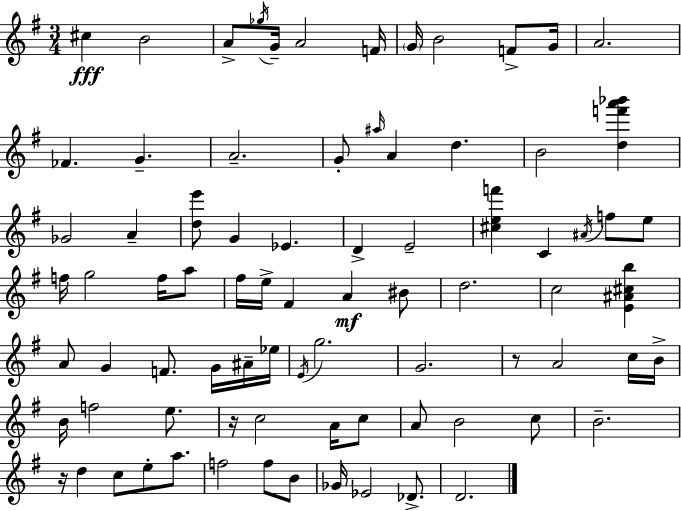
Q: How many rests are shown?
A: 3